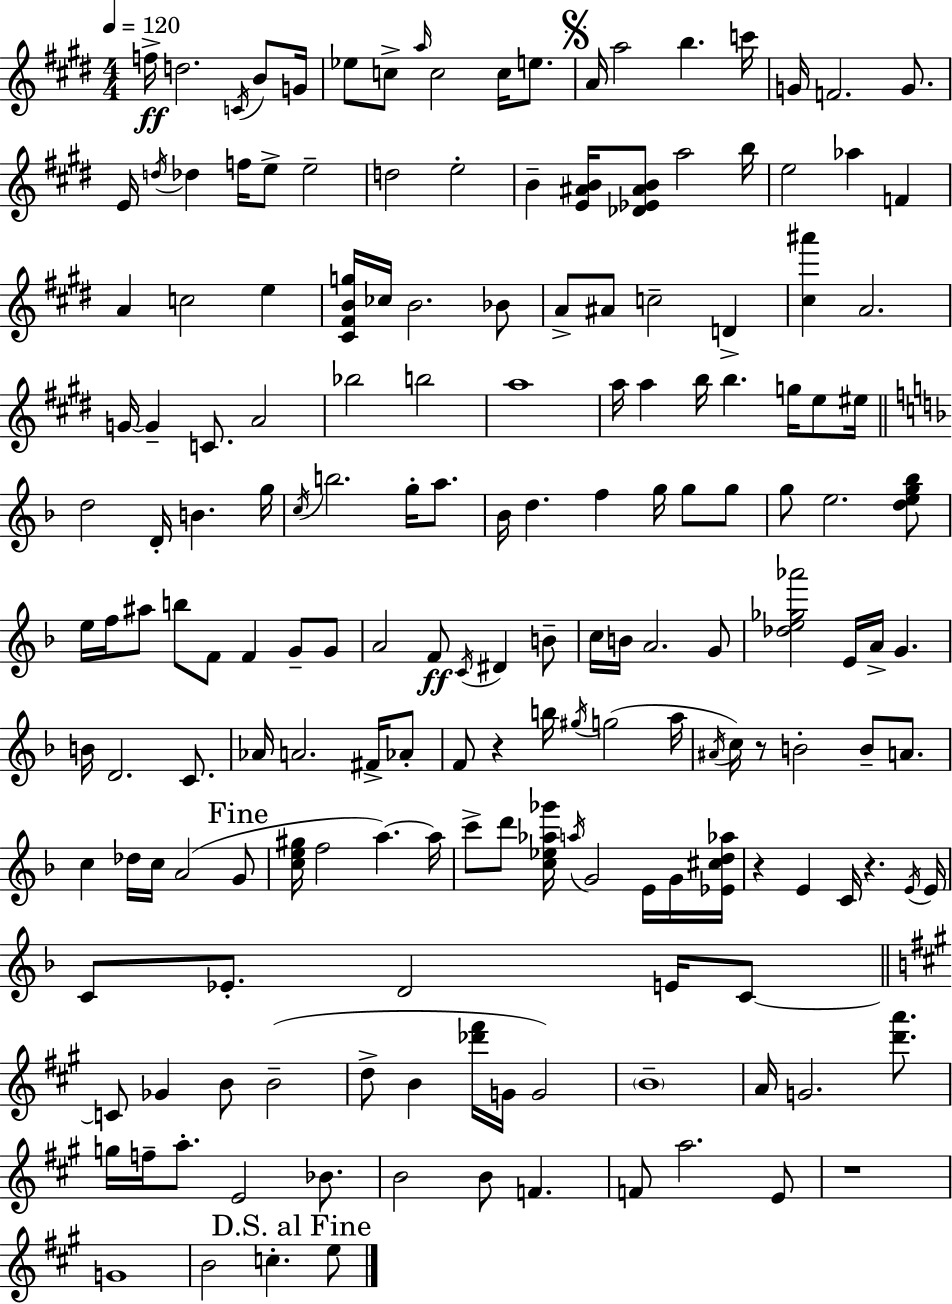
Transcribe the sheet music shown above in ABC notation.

X:1
T:
M:4/4
L:1/8
Q:1/4=120
K:E
!ff!!accent!=f/2 =d6 {/=C/2} B =G/2 | _e !accent!=c {a/2} =c4 =c/2 =e3/2 !segno!| A/2 a4 b3 =c'/2 | =G/2 =F6 =G3/2 |
E/2 {/=d/2} _d2 =f/2 !accent!e !tenuto!e4 | =d4 .e4 | !tenuto!B2 [E^AB]/2 [_D_E^AB] =a4 b/2 | e4 _a2 =F2 |
A2 =c4 e2 | [CFB=g]/2 _c/2 B6 _B | !accent!A ^A !tenuto!=c4 !accent!=D2 | [c^a']2 =A6 |
=G/2- !tenuto!=G2 =C3/2 A4 | _b4 =b4 | a8 | a/2 a2 b/2 b3 =g/2 e ^e/2 ||
K:F
d4 .D/2 =B3 g/2 | {/c/2} =b6 .g/2 a3/2 | B/2 d3 f2 g/2 g g | g e6 [degb] |
e/2 f/2 ^a =b F F2 !tenuto!G G | A4 !ff!F {/C/2} ^D2 !tenuto!=B | c/2 =B/2 A6 G | [_de_g_a']4 E/2 !accent!=A/2 =G3 |
=B/2 D6 C3/2 | _A/2 =A6 !accent!^F/2 ._A | F z2 =b/2 {/^g/2} (=g4 a/2 | {/^A/2} c/2) z .=B4 !tenuto!=B =A3/2 |
c2 _d/2 c/2 (A4 G "^Fine"| [ce^g]/2 f4 a3-) a/2 | !accent!c' d' [c_e_a_g']/2 {/=a/2} =G4 =E/2 =G/2 [_E^cd_a]/2 | z2 E2 C/2 z3 {/E/2} E/2 |
C ._E3/2 D4 =E/2 C- ||
K:A
=C _G2 B (!tenuto!B4 | !accent!d B2 [_d'f']/2 =G/2 =G4) | !tenuto!B8 | A/2 =G6 [d'a']3/2 |
=g/2 !tenuto!=f/2 .a3/2 E4 _B3/2 | B4 B =F3 | =F a6 E | z8 |
=G8 | B4 .=c3 e "^D.S. al Fine"|]